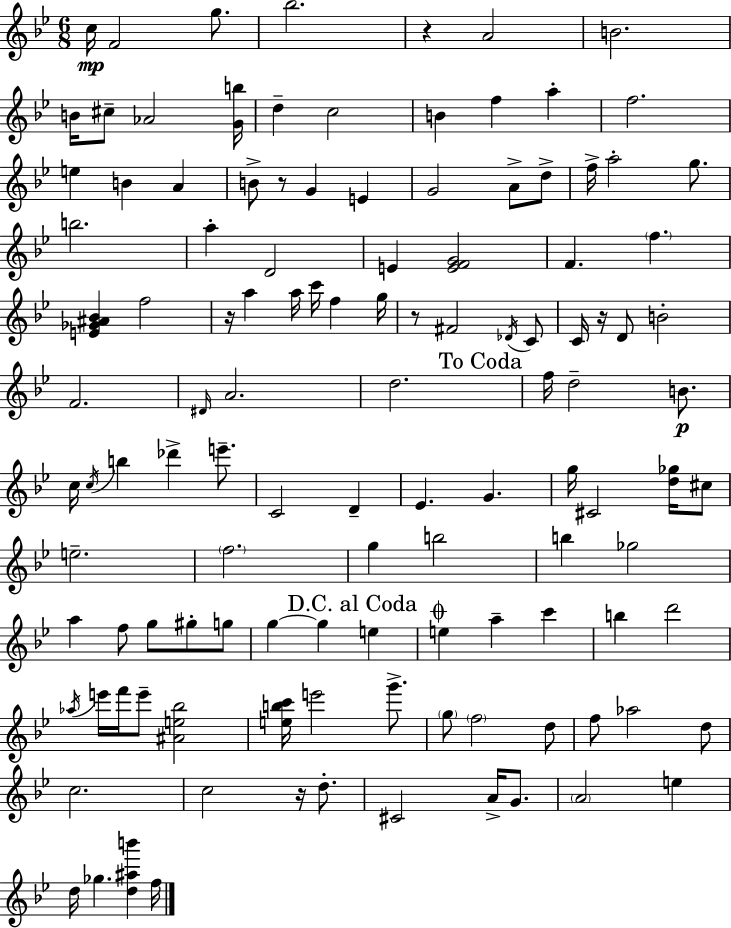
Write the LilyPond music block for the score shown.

{
  \clef treble
  \numericTimeSignature
  \time 6/8
  \key bes \major
  c''16\mp f'2 g''8. | bes''2. | r4 a'2 | b'2. | \break b'16 cis''8-- aes'2 <g' b''>16 | d''4-- c''2 | b'4 f''4 a''4-. | f''2. | \break e''4 b'4 a'4 | b'8-> r8 g'4 e'4 | g'2 a'8-> d''8-> | f''16-> a''2-. g''8. | \break b''2. | a''4-. d'2 | e'4 <e' f' g'>2 | f'4. \parenthesize f''4. | \break <e' ges' ais' bes'>4 f''2 | r16 a''4 a''16 c'''16 f''4 g''16 | r8 fis'2 \acciaccatura { des'16 } c'8 | c'16 r16 d'8 b'2-. | \break f'2. | \grace { dis'16 } a'2. | d''2. | \once \override Score.RehearsalMark.break-visibility = #begin-of-line-invisible \once \override Score.RehearsalMark.self-alignment-X = #RIGHT \mark "To Coda" f''16 d''2-- b'8.\p | \break c''16 \acciaccatura { c''16 } b''4 des'''4-> e'''8.-- | c'2 d'4-- | ees'4. g'4. | g''16 cis'2 <d'' ges''>16 cis''8 | \break e''2.-- | \parenthesize f''2. | g''4 b''2 | b''4 ges''2 | \break a''4 f''8 g''8 gis''8-. g''8 | g''4~ g''4 e''4 | \once \override Score.RehearsalMark.break-visibility = #begin-of-line-invisible \once \override Score.RehearsalMark.self-alignment-X = #RIGHT \mark "D.C. al Coda" <>^\markup { \musicglyph "scripts.coda" } e''4 a''4-- c'''4 | b''4 d'''2 | \break \acciaccatura { aes''16 } e'''16 f'''16 e'''8-- <ais' e'' bes''>2 | <e'' b'' c'''>16 e'''2 g'''8.-> | \parenthesize g''8 \parenthesize f''2 d''8 | f''8 aes''2 d''8 | \break c''2. | c''2 r16 d''8.-. | cis'2 a'16-> g'8. | \parenthesize a'2 e''4 | \break d''16 ges''4. <d'' ais'' b'''>4 f''16 | \bar "|."
}